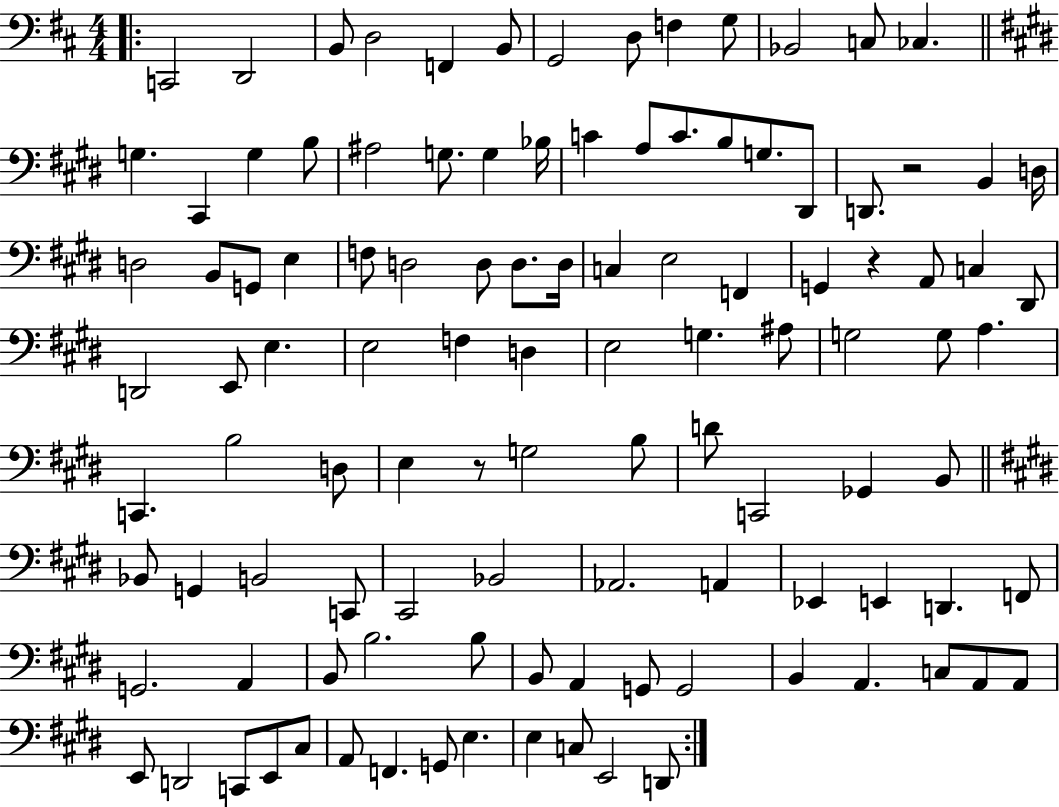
{
  \clef bass
  \numericTimeSignature
  \time 4/4
  \key d \major
  \repeat volta 2 { \bar ".|:" c,2 d,2 | b,8 d2 f,4 b,8 | g,2 d8 f4 g8 | bes,2 c8 ces4. | \break \bar "||" \break \key e \major g4. cis,4 g4 b8 | ais2 g8. g4 bes16 | c'4 a8 c'8. b8 g8. dis,8 | d,8. r2 b,4 d16 | \break d2 b,8 g,8 e4 | f8 d2 d8 d8. d16 | c4 e2 f,4 | g,4 r4 a,8 c4 dis,8 | \break d,2 e,8 e4. | e2 f4 d4 | e2 g4. ais8 | g2 g8 a4. | \break c,4. b2 d8 | e4 r8 g2 b8 | d'8 c,2 ges,4 b,8 | \bar "||" \break \key e \major bes,8 g,4 b,2 c,8 | cis,2 bes,2 | aes,2. a,4 | ees,4 e,4 d,4. f,8 | \break g,2. a,4 | b,8 b2. b8 | b,8 a,4 g,8 g,2 | b,4 a,4. c8 a,8 a,8 | \break e,8 d,2 c,8 e,8 cis8 | a,8 f,4. g,8 e4. | e4 c8 e,2 d,8 | }
}